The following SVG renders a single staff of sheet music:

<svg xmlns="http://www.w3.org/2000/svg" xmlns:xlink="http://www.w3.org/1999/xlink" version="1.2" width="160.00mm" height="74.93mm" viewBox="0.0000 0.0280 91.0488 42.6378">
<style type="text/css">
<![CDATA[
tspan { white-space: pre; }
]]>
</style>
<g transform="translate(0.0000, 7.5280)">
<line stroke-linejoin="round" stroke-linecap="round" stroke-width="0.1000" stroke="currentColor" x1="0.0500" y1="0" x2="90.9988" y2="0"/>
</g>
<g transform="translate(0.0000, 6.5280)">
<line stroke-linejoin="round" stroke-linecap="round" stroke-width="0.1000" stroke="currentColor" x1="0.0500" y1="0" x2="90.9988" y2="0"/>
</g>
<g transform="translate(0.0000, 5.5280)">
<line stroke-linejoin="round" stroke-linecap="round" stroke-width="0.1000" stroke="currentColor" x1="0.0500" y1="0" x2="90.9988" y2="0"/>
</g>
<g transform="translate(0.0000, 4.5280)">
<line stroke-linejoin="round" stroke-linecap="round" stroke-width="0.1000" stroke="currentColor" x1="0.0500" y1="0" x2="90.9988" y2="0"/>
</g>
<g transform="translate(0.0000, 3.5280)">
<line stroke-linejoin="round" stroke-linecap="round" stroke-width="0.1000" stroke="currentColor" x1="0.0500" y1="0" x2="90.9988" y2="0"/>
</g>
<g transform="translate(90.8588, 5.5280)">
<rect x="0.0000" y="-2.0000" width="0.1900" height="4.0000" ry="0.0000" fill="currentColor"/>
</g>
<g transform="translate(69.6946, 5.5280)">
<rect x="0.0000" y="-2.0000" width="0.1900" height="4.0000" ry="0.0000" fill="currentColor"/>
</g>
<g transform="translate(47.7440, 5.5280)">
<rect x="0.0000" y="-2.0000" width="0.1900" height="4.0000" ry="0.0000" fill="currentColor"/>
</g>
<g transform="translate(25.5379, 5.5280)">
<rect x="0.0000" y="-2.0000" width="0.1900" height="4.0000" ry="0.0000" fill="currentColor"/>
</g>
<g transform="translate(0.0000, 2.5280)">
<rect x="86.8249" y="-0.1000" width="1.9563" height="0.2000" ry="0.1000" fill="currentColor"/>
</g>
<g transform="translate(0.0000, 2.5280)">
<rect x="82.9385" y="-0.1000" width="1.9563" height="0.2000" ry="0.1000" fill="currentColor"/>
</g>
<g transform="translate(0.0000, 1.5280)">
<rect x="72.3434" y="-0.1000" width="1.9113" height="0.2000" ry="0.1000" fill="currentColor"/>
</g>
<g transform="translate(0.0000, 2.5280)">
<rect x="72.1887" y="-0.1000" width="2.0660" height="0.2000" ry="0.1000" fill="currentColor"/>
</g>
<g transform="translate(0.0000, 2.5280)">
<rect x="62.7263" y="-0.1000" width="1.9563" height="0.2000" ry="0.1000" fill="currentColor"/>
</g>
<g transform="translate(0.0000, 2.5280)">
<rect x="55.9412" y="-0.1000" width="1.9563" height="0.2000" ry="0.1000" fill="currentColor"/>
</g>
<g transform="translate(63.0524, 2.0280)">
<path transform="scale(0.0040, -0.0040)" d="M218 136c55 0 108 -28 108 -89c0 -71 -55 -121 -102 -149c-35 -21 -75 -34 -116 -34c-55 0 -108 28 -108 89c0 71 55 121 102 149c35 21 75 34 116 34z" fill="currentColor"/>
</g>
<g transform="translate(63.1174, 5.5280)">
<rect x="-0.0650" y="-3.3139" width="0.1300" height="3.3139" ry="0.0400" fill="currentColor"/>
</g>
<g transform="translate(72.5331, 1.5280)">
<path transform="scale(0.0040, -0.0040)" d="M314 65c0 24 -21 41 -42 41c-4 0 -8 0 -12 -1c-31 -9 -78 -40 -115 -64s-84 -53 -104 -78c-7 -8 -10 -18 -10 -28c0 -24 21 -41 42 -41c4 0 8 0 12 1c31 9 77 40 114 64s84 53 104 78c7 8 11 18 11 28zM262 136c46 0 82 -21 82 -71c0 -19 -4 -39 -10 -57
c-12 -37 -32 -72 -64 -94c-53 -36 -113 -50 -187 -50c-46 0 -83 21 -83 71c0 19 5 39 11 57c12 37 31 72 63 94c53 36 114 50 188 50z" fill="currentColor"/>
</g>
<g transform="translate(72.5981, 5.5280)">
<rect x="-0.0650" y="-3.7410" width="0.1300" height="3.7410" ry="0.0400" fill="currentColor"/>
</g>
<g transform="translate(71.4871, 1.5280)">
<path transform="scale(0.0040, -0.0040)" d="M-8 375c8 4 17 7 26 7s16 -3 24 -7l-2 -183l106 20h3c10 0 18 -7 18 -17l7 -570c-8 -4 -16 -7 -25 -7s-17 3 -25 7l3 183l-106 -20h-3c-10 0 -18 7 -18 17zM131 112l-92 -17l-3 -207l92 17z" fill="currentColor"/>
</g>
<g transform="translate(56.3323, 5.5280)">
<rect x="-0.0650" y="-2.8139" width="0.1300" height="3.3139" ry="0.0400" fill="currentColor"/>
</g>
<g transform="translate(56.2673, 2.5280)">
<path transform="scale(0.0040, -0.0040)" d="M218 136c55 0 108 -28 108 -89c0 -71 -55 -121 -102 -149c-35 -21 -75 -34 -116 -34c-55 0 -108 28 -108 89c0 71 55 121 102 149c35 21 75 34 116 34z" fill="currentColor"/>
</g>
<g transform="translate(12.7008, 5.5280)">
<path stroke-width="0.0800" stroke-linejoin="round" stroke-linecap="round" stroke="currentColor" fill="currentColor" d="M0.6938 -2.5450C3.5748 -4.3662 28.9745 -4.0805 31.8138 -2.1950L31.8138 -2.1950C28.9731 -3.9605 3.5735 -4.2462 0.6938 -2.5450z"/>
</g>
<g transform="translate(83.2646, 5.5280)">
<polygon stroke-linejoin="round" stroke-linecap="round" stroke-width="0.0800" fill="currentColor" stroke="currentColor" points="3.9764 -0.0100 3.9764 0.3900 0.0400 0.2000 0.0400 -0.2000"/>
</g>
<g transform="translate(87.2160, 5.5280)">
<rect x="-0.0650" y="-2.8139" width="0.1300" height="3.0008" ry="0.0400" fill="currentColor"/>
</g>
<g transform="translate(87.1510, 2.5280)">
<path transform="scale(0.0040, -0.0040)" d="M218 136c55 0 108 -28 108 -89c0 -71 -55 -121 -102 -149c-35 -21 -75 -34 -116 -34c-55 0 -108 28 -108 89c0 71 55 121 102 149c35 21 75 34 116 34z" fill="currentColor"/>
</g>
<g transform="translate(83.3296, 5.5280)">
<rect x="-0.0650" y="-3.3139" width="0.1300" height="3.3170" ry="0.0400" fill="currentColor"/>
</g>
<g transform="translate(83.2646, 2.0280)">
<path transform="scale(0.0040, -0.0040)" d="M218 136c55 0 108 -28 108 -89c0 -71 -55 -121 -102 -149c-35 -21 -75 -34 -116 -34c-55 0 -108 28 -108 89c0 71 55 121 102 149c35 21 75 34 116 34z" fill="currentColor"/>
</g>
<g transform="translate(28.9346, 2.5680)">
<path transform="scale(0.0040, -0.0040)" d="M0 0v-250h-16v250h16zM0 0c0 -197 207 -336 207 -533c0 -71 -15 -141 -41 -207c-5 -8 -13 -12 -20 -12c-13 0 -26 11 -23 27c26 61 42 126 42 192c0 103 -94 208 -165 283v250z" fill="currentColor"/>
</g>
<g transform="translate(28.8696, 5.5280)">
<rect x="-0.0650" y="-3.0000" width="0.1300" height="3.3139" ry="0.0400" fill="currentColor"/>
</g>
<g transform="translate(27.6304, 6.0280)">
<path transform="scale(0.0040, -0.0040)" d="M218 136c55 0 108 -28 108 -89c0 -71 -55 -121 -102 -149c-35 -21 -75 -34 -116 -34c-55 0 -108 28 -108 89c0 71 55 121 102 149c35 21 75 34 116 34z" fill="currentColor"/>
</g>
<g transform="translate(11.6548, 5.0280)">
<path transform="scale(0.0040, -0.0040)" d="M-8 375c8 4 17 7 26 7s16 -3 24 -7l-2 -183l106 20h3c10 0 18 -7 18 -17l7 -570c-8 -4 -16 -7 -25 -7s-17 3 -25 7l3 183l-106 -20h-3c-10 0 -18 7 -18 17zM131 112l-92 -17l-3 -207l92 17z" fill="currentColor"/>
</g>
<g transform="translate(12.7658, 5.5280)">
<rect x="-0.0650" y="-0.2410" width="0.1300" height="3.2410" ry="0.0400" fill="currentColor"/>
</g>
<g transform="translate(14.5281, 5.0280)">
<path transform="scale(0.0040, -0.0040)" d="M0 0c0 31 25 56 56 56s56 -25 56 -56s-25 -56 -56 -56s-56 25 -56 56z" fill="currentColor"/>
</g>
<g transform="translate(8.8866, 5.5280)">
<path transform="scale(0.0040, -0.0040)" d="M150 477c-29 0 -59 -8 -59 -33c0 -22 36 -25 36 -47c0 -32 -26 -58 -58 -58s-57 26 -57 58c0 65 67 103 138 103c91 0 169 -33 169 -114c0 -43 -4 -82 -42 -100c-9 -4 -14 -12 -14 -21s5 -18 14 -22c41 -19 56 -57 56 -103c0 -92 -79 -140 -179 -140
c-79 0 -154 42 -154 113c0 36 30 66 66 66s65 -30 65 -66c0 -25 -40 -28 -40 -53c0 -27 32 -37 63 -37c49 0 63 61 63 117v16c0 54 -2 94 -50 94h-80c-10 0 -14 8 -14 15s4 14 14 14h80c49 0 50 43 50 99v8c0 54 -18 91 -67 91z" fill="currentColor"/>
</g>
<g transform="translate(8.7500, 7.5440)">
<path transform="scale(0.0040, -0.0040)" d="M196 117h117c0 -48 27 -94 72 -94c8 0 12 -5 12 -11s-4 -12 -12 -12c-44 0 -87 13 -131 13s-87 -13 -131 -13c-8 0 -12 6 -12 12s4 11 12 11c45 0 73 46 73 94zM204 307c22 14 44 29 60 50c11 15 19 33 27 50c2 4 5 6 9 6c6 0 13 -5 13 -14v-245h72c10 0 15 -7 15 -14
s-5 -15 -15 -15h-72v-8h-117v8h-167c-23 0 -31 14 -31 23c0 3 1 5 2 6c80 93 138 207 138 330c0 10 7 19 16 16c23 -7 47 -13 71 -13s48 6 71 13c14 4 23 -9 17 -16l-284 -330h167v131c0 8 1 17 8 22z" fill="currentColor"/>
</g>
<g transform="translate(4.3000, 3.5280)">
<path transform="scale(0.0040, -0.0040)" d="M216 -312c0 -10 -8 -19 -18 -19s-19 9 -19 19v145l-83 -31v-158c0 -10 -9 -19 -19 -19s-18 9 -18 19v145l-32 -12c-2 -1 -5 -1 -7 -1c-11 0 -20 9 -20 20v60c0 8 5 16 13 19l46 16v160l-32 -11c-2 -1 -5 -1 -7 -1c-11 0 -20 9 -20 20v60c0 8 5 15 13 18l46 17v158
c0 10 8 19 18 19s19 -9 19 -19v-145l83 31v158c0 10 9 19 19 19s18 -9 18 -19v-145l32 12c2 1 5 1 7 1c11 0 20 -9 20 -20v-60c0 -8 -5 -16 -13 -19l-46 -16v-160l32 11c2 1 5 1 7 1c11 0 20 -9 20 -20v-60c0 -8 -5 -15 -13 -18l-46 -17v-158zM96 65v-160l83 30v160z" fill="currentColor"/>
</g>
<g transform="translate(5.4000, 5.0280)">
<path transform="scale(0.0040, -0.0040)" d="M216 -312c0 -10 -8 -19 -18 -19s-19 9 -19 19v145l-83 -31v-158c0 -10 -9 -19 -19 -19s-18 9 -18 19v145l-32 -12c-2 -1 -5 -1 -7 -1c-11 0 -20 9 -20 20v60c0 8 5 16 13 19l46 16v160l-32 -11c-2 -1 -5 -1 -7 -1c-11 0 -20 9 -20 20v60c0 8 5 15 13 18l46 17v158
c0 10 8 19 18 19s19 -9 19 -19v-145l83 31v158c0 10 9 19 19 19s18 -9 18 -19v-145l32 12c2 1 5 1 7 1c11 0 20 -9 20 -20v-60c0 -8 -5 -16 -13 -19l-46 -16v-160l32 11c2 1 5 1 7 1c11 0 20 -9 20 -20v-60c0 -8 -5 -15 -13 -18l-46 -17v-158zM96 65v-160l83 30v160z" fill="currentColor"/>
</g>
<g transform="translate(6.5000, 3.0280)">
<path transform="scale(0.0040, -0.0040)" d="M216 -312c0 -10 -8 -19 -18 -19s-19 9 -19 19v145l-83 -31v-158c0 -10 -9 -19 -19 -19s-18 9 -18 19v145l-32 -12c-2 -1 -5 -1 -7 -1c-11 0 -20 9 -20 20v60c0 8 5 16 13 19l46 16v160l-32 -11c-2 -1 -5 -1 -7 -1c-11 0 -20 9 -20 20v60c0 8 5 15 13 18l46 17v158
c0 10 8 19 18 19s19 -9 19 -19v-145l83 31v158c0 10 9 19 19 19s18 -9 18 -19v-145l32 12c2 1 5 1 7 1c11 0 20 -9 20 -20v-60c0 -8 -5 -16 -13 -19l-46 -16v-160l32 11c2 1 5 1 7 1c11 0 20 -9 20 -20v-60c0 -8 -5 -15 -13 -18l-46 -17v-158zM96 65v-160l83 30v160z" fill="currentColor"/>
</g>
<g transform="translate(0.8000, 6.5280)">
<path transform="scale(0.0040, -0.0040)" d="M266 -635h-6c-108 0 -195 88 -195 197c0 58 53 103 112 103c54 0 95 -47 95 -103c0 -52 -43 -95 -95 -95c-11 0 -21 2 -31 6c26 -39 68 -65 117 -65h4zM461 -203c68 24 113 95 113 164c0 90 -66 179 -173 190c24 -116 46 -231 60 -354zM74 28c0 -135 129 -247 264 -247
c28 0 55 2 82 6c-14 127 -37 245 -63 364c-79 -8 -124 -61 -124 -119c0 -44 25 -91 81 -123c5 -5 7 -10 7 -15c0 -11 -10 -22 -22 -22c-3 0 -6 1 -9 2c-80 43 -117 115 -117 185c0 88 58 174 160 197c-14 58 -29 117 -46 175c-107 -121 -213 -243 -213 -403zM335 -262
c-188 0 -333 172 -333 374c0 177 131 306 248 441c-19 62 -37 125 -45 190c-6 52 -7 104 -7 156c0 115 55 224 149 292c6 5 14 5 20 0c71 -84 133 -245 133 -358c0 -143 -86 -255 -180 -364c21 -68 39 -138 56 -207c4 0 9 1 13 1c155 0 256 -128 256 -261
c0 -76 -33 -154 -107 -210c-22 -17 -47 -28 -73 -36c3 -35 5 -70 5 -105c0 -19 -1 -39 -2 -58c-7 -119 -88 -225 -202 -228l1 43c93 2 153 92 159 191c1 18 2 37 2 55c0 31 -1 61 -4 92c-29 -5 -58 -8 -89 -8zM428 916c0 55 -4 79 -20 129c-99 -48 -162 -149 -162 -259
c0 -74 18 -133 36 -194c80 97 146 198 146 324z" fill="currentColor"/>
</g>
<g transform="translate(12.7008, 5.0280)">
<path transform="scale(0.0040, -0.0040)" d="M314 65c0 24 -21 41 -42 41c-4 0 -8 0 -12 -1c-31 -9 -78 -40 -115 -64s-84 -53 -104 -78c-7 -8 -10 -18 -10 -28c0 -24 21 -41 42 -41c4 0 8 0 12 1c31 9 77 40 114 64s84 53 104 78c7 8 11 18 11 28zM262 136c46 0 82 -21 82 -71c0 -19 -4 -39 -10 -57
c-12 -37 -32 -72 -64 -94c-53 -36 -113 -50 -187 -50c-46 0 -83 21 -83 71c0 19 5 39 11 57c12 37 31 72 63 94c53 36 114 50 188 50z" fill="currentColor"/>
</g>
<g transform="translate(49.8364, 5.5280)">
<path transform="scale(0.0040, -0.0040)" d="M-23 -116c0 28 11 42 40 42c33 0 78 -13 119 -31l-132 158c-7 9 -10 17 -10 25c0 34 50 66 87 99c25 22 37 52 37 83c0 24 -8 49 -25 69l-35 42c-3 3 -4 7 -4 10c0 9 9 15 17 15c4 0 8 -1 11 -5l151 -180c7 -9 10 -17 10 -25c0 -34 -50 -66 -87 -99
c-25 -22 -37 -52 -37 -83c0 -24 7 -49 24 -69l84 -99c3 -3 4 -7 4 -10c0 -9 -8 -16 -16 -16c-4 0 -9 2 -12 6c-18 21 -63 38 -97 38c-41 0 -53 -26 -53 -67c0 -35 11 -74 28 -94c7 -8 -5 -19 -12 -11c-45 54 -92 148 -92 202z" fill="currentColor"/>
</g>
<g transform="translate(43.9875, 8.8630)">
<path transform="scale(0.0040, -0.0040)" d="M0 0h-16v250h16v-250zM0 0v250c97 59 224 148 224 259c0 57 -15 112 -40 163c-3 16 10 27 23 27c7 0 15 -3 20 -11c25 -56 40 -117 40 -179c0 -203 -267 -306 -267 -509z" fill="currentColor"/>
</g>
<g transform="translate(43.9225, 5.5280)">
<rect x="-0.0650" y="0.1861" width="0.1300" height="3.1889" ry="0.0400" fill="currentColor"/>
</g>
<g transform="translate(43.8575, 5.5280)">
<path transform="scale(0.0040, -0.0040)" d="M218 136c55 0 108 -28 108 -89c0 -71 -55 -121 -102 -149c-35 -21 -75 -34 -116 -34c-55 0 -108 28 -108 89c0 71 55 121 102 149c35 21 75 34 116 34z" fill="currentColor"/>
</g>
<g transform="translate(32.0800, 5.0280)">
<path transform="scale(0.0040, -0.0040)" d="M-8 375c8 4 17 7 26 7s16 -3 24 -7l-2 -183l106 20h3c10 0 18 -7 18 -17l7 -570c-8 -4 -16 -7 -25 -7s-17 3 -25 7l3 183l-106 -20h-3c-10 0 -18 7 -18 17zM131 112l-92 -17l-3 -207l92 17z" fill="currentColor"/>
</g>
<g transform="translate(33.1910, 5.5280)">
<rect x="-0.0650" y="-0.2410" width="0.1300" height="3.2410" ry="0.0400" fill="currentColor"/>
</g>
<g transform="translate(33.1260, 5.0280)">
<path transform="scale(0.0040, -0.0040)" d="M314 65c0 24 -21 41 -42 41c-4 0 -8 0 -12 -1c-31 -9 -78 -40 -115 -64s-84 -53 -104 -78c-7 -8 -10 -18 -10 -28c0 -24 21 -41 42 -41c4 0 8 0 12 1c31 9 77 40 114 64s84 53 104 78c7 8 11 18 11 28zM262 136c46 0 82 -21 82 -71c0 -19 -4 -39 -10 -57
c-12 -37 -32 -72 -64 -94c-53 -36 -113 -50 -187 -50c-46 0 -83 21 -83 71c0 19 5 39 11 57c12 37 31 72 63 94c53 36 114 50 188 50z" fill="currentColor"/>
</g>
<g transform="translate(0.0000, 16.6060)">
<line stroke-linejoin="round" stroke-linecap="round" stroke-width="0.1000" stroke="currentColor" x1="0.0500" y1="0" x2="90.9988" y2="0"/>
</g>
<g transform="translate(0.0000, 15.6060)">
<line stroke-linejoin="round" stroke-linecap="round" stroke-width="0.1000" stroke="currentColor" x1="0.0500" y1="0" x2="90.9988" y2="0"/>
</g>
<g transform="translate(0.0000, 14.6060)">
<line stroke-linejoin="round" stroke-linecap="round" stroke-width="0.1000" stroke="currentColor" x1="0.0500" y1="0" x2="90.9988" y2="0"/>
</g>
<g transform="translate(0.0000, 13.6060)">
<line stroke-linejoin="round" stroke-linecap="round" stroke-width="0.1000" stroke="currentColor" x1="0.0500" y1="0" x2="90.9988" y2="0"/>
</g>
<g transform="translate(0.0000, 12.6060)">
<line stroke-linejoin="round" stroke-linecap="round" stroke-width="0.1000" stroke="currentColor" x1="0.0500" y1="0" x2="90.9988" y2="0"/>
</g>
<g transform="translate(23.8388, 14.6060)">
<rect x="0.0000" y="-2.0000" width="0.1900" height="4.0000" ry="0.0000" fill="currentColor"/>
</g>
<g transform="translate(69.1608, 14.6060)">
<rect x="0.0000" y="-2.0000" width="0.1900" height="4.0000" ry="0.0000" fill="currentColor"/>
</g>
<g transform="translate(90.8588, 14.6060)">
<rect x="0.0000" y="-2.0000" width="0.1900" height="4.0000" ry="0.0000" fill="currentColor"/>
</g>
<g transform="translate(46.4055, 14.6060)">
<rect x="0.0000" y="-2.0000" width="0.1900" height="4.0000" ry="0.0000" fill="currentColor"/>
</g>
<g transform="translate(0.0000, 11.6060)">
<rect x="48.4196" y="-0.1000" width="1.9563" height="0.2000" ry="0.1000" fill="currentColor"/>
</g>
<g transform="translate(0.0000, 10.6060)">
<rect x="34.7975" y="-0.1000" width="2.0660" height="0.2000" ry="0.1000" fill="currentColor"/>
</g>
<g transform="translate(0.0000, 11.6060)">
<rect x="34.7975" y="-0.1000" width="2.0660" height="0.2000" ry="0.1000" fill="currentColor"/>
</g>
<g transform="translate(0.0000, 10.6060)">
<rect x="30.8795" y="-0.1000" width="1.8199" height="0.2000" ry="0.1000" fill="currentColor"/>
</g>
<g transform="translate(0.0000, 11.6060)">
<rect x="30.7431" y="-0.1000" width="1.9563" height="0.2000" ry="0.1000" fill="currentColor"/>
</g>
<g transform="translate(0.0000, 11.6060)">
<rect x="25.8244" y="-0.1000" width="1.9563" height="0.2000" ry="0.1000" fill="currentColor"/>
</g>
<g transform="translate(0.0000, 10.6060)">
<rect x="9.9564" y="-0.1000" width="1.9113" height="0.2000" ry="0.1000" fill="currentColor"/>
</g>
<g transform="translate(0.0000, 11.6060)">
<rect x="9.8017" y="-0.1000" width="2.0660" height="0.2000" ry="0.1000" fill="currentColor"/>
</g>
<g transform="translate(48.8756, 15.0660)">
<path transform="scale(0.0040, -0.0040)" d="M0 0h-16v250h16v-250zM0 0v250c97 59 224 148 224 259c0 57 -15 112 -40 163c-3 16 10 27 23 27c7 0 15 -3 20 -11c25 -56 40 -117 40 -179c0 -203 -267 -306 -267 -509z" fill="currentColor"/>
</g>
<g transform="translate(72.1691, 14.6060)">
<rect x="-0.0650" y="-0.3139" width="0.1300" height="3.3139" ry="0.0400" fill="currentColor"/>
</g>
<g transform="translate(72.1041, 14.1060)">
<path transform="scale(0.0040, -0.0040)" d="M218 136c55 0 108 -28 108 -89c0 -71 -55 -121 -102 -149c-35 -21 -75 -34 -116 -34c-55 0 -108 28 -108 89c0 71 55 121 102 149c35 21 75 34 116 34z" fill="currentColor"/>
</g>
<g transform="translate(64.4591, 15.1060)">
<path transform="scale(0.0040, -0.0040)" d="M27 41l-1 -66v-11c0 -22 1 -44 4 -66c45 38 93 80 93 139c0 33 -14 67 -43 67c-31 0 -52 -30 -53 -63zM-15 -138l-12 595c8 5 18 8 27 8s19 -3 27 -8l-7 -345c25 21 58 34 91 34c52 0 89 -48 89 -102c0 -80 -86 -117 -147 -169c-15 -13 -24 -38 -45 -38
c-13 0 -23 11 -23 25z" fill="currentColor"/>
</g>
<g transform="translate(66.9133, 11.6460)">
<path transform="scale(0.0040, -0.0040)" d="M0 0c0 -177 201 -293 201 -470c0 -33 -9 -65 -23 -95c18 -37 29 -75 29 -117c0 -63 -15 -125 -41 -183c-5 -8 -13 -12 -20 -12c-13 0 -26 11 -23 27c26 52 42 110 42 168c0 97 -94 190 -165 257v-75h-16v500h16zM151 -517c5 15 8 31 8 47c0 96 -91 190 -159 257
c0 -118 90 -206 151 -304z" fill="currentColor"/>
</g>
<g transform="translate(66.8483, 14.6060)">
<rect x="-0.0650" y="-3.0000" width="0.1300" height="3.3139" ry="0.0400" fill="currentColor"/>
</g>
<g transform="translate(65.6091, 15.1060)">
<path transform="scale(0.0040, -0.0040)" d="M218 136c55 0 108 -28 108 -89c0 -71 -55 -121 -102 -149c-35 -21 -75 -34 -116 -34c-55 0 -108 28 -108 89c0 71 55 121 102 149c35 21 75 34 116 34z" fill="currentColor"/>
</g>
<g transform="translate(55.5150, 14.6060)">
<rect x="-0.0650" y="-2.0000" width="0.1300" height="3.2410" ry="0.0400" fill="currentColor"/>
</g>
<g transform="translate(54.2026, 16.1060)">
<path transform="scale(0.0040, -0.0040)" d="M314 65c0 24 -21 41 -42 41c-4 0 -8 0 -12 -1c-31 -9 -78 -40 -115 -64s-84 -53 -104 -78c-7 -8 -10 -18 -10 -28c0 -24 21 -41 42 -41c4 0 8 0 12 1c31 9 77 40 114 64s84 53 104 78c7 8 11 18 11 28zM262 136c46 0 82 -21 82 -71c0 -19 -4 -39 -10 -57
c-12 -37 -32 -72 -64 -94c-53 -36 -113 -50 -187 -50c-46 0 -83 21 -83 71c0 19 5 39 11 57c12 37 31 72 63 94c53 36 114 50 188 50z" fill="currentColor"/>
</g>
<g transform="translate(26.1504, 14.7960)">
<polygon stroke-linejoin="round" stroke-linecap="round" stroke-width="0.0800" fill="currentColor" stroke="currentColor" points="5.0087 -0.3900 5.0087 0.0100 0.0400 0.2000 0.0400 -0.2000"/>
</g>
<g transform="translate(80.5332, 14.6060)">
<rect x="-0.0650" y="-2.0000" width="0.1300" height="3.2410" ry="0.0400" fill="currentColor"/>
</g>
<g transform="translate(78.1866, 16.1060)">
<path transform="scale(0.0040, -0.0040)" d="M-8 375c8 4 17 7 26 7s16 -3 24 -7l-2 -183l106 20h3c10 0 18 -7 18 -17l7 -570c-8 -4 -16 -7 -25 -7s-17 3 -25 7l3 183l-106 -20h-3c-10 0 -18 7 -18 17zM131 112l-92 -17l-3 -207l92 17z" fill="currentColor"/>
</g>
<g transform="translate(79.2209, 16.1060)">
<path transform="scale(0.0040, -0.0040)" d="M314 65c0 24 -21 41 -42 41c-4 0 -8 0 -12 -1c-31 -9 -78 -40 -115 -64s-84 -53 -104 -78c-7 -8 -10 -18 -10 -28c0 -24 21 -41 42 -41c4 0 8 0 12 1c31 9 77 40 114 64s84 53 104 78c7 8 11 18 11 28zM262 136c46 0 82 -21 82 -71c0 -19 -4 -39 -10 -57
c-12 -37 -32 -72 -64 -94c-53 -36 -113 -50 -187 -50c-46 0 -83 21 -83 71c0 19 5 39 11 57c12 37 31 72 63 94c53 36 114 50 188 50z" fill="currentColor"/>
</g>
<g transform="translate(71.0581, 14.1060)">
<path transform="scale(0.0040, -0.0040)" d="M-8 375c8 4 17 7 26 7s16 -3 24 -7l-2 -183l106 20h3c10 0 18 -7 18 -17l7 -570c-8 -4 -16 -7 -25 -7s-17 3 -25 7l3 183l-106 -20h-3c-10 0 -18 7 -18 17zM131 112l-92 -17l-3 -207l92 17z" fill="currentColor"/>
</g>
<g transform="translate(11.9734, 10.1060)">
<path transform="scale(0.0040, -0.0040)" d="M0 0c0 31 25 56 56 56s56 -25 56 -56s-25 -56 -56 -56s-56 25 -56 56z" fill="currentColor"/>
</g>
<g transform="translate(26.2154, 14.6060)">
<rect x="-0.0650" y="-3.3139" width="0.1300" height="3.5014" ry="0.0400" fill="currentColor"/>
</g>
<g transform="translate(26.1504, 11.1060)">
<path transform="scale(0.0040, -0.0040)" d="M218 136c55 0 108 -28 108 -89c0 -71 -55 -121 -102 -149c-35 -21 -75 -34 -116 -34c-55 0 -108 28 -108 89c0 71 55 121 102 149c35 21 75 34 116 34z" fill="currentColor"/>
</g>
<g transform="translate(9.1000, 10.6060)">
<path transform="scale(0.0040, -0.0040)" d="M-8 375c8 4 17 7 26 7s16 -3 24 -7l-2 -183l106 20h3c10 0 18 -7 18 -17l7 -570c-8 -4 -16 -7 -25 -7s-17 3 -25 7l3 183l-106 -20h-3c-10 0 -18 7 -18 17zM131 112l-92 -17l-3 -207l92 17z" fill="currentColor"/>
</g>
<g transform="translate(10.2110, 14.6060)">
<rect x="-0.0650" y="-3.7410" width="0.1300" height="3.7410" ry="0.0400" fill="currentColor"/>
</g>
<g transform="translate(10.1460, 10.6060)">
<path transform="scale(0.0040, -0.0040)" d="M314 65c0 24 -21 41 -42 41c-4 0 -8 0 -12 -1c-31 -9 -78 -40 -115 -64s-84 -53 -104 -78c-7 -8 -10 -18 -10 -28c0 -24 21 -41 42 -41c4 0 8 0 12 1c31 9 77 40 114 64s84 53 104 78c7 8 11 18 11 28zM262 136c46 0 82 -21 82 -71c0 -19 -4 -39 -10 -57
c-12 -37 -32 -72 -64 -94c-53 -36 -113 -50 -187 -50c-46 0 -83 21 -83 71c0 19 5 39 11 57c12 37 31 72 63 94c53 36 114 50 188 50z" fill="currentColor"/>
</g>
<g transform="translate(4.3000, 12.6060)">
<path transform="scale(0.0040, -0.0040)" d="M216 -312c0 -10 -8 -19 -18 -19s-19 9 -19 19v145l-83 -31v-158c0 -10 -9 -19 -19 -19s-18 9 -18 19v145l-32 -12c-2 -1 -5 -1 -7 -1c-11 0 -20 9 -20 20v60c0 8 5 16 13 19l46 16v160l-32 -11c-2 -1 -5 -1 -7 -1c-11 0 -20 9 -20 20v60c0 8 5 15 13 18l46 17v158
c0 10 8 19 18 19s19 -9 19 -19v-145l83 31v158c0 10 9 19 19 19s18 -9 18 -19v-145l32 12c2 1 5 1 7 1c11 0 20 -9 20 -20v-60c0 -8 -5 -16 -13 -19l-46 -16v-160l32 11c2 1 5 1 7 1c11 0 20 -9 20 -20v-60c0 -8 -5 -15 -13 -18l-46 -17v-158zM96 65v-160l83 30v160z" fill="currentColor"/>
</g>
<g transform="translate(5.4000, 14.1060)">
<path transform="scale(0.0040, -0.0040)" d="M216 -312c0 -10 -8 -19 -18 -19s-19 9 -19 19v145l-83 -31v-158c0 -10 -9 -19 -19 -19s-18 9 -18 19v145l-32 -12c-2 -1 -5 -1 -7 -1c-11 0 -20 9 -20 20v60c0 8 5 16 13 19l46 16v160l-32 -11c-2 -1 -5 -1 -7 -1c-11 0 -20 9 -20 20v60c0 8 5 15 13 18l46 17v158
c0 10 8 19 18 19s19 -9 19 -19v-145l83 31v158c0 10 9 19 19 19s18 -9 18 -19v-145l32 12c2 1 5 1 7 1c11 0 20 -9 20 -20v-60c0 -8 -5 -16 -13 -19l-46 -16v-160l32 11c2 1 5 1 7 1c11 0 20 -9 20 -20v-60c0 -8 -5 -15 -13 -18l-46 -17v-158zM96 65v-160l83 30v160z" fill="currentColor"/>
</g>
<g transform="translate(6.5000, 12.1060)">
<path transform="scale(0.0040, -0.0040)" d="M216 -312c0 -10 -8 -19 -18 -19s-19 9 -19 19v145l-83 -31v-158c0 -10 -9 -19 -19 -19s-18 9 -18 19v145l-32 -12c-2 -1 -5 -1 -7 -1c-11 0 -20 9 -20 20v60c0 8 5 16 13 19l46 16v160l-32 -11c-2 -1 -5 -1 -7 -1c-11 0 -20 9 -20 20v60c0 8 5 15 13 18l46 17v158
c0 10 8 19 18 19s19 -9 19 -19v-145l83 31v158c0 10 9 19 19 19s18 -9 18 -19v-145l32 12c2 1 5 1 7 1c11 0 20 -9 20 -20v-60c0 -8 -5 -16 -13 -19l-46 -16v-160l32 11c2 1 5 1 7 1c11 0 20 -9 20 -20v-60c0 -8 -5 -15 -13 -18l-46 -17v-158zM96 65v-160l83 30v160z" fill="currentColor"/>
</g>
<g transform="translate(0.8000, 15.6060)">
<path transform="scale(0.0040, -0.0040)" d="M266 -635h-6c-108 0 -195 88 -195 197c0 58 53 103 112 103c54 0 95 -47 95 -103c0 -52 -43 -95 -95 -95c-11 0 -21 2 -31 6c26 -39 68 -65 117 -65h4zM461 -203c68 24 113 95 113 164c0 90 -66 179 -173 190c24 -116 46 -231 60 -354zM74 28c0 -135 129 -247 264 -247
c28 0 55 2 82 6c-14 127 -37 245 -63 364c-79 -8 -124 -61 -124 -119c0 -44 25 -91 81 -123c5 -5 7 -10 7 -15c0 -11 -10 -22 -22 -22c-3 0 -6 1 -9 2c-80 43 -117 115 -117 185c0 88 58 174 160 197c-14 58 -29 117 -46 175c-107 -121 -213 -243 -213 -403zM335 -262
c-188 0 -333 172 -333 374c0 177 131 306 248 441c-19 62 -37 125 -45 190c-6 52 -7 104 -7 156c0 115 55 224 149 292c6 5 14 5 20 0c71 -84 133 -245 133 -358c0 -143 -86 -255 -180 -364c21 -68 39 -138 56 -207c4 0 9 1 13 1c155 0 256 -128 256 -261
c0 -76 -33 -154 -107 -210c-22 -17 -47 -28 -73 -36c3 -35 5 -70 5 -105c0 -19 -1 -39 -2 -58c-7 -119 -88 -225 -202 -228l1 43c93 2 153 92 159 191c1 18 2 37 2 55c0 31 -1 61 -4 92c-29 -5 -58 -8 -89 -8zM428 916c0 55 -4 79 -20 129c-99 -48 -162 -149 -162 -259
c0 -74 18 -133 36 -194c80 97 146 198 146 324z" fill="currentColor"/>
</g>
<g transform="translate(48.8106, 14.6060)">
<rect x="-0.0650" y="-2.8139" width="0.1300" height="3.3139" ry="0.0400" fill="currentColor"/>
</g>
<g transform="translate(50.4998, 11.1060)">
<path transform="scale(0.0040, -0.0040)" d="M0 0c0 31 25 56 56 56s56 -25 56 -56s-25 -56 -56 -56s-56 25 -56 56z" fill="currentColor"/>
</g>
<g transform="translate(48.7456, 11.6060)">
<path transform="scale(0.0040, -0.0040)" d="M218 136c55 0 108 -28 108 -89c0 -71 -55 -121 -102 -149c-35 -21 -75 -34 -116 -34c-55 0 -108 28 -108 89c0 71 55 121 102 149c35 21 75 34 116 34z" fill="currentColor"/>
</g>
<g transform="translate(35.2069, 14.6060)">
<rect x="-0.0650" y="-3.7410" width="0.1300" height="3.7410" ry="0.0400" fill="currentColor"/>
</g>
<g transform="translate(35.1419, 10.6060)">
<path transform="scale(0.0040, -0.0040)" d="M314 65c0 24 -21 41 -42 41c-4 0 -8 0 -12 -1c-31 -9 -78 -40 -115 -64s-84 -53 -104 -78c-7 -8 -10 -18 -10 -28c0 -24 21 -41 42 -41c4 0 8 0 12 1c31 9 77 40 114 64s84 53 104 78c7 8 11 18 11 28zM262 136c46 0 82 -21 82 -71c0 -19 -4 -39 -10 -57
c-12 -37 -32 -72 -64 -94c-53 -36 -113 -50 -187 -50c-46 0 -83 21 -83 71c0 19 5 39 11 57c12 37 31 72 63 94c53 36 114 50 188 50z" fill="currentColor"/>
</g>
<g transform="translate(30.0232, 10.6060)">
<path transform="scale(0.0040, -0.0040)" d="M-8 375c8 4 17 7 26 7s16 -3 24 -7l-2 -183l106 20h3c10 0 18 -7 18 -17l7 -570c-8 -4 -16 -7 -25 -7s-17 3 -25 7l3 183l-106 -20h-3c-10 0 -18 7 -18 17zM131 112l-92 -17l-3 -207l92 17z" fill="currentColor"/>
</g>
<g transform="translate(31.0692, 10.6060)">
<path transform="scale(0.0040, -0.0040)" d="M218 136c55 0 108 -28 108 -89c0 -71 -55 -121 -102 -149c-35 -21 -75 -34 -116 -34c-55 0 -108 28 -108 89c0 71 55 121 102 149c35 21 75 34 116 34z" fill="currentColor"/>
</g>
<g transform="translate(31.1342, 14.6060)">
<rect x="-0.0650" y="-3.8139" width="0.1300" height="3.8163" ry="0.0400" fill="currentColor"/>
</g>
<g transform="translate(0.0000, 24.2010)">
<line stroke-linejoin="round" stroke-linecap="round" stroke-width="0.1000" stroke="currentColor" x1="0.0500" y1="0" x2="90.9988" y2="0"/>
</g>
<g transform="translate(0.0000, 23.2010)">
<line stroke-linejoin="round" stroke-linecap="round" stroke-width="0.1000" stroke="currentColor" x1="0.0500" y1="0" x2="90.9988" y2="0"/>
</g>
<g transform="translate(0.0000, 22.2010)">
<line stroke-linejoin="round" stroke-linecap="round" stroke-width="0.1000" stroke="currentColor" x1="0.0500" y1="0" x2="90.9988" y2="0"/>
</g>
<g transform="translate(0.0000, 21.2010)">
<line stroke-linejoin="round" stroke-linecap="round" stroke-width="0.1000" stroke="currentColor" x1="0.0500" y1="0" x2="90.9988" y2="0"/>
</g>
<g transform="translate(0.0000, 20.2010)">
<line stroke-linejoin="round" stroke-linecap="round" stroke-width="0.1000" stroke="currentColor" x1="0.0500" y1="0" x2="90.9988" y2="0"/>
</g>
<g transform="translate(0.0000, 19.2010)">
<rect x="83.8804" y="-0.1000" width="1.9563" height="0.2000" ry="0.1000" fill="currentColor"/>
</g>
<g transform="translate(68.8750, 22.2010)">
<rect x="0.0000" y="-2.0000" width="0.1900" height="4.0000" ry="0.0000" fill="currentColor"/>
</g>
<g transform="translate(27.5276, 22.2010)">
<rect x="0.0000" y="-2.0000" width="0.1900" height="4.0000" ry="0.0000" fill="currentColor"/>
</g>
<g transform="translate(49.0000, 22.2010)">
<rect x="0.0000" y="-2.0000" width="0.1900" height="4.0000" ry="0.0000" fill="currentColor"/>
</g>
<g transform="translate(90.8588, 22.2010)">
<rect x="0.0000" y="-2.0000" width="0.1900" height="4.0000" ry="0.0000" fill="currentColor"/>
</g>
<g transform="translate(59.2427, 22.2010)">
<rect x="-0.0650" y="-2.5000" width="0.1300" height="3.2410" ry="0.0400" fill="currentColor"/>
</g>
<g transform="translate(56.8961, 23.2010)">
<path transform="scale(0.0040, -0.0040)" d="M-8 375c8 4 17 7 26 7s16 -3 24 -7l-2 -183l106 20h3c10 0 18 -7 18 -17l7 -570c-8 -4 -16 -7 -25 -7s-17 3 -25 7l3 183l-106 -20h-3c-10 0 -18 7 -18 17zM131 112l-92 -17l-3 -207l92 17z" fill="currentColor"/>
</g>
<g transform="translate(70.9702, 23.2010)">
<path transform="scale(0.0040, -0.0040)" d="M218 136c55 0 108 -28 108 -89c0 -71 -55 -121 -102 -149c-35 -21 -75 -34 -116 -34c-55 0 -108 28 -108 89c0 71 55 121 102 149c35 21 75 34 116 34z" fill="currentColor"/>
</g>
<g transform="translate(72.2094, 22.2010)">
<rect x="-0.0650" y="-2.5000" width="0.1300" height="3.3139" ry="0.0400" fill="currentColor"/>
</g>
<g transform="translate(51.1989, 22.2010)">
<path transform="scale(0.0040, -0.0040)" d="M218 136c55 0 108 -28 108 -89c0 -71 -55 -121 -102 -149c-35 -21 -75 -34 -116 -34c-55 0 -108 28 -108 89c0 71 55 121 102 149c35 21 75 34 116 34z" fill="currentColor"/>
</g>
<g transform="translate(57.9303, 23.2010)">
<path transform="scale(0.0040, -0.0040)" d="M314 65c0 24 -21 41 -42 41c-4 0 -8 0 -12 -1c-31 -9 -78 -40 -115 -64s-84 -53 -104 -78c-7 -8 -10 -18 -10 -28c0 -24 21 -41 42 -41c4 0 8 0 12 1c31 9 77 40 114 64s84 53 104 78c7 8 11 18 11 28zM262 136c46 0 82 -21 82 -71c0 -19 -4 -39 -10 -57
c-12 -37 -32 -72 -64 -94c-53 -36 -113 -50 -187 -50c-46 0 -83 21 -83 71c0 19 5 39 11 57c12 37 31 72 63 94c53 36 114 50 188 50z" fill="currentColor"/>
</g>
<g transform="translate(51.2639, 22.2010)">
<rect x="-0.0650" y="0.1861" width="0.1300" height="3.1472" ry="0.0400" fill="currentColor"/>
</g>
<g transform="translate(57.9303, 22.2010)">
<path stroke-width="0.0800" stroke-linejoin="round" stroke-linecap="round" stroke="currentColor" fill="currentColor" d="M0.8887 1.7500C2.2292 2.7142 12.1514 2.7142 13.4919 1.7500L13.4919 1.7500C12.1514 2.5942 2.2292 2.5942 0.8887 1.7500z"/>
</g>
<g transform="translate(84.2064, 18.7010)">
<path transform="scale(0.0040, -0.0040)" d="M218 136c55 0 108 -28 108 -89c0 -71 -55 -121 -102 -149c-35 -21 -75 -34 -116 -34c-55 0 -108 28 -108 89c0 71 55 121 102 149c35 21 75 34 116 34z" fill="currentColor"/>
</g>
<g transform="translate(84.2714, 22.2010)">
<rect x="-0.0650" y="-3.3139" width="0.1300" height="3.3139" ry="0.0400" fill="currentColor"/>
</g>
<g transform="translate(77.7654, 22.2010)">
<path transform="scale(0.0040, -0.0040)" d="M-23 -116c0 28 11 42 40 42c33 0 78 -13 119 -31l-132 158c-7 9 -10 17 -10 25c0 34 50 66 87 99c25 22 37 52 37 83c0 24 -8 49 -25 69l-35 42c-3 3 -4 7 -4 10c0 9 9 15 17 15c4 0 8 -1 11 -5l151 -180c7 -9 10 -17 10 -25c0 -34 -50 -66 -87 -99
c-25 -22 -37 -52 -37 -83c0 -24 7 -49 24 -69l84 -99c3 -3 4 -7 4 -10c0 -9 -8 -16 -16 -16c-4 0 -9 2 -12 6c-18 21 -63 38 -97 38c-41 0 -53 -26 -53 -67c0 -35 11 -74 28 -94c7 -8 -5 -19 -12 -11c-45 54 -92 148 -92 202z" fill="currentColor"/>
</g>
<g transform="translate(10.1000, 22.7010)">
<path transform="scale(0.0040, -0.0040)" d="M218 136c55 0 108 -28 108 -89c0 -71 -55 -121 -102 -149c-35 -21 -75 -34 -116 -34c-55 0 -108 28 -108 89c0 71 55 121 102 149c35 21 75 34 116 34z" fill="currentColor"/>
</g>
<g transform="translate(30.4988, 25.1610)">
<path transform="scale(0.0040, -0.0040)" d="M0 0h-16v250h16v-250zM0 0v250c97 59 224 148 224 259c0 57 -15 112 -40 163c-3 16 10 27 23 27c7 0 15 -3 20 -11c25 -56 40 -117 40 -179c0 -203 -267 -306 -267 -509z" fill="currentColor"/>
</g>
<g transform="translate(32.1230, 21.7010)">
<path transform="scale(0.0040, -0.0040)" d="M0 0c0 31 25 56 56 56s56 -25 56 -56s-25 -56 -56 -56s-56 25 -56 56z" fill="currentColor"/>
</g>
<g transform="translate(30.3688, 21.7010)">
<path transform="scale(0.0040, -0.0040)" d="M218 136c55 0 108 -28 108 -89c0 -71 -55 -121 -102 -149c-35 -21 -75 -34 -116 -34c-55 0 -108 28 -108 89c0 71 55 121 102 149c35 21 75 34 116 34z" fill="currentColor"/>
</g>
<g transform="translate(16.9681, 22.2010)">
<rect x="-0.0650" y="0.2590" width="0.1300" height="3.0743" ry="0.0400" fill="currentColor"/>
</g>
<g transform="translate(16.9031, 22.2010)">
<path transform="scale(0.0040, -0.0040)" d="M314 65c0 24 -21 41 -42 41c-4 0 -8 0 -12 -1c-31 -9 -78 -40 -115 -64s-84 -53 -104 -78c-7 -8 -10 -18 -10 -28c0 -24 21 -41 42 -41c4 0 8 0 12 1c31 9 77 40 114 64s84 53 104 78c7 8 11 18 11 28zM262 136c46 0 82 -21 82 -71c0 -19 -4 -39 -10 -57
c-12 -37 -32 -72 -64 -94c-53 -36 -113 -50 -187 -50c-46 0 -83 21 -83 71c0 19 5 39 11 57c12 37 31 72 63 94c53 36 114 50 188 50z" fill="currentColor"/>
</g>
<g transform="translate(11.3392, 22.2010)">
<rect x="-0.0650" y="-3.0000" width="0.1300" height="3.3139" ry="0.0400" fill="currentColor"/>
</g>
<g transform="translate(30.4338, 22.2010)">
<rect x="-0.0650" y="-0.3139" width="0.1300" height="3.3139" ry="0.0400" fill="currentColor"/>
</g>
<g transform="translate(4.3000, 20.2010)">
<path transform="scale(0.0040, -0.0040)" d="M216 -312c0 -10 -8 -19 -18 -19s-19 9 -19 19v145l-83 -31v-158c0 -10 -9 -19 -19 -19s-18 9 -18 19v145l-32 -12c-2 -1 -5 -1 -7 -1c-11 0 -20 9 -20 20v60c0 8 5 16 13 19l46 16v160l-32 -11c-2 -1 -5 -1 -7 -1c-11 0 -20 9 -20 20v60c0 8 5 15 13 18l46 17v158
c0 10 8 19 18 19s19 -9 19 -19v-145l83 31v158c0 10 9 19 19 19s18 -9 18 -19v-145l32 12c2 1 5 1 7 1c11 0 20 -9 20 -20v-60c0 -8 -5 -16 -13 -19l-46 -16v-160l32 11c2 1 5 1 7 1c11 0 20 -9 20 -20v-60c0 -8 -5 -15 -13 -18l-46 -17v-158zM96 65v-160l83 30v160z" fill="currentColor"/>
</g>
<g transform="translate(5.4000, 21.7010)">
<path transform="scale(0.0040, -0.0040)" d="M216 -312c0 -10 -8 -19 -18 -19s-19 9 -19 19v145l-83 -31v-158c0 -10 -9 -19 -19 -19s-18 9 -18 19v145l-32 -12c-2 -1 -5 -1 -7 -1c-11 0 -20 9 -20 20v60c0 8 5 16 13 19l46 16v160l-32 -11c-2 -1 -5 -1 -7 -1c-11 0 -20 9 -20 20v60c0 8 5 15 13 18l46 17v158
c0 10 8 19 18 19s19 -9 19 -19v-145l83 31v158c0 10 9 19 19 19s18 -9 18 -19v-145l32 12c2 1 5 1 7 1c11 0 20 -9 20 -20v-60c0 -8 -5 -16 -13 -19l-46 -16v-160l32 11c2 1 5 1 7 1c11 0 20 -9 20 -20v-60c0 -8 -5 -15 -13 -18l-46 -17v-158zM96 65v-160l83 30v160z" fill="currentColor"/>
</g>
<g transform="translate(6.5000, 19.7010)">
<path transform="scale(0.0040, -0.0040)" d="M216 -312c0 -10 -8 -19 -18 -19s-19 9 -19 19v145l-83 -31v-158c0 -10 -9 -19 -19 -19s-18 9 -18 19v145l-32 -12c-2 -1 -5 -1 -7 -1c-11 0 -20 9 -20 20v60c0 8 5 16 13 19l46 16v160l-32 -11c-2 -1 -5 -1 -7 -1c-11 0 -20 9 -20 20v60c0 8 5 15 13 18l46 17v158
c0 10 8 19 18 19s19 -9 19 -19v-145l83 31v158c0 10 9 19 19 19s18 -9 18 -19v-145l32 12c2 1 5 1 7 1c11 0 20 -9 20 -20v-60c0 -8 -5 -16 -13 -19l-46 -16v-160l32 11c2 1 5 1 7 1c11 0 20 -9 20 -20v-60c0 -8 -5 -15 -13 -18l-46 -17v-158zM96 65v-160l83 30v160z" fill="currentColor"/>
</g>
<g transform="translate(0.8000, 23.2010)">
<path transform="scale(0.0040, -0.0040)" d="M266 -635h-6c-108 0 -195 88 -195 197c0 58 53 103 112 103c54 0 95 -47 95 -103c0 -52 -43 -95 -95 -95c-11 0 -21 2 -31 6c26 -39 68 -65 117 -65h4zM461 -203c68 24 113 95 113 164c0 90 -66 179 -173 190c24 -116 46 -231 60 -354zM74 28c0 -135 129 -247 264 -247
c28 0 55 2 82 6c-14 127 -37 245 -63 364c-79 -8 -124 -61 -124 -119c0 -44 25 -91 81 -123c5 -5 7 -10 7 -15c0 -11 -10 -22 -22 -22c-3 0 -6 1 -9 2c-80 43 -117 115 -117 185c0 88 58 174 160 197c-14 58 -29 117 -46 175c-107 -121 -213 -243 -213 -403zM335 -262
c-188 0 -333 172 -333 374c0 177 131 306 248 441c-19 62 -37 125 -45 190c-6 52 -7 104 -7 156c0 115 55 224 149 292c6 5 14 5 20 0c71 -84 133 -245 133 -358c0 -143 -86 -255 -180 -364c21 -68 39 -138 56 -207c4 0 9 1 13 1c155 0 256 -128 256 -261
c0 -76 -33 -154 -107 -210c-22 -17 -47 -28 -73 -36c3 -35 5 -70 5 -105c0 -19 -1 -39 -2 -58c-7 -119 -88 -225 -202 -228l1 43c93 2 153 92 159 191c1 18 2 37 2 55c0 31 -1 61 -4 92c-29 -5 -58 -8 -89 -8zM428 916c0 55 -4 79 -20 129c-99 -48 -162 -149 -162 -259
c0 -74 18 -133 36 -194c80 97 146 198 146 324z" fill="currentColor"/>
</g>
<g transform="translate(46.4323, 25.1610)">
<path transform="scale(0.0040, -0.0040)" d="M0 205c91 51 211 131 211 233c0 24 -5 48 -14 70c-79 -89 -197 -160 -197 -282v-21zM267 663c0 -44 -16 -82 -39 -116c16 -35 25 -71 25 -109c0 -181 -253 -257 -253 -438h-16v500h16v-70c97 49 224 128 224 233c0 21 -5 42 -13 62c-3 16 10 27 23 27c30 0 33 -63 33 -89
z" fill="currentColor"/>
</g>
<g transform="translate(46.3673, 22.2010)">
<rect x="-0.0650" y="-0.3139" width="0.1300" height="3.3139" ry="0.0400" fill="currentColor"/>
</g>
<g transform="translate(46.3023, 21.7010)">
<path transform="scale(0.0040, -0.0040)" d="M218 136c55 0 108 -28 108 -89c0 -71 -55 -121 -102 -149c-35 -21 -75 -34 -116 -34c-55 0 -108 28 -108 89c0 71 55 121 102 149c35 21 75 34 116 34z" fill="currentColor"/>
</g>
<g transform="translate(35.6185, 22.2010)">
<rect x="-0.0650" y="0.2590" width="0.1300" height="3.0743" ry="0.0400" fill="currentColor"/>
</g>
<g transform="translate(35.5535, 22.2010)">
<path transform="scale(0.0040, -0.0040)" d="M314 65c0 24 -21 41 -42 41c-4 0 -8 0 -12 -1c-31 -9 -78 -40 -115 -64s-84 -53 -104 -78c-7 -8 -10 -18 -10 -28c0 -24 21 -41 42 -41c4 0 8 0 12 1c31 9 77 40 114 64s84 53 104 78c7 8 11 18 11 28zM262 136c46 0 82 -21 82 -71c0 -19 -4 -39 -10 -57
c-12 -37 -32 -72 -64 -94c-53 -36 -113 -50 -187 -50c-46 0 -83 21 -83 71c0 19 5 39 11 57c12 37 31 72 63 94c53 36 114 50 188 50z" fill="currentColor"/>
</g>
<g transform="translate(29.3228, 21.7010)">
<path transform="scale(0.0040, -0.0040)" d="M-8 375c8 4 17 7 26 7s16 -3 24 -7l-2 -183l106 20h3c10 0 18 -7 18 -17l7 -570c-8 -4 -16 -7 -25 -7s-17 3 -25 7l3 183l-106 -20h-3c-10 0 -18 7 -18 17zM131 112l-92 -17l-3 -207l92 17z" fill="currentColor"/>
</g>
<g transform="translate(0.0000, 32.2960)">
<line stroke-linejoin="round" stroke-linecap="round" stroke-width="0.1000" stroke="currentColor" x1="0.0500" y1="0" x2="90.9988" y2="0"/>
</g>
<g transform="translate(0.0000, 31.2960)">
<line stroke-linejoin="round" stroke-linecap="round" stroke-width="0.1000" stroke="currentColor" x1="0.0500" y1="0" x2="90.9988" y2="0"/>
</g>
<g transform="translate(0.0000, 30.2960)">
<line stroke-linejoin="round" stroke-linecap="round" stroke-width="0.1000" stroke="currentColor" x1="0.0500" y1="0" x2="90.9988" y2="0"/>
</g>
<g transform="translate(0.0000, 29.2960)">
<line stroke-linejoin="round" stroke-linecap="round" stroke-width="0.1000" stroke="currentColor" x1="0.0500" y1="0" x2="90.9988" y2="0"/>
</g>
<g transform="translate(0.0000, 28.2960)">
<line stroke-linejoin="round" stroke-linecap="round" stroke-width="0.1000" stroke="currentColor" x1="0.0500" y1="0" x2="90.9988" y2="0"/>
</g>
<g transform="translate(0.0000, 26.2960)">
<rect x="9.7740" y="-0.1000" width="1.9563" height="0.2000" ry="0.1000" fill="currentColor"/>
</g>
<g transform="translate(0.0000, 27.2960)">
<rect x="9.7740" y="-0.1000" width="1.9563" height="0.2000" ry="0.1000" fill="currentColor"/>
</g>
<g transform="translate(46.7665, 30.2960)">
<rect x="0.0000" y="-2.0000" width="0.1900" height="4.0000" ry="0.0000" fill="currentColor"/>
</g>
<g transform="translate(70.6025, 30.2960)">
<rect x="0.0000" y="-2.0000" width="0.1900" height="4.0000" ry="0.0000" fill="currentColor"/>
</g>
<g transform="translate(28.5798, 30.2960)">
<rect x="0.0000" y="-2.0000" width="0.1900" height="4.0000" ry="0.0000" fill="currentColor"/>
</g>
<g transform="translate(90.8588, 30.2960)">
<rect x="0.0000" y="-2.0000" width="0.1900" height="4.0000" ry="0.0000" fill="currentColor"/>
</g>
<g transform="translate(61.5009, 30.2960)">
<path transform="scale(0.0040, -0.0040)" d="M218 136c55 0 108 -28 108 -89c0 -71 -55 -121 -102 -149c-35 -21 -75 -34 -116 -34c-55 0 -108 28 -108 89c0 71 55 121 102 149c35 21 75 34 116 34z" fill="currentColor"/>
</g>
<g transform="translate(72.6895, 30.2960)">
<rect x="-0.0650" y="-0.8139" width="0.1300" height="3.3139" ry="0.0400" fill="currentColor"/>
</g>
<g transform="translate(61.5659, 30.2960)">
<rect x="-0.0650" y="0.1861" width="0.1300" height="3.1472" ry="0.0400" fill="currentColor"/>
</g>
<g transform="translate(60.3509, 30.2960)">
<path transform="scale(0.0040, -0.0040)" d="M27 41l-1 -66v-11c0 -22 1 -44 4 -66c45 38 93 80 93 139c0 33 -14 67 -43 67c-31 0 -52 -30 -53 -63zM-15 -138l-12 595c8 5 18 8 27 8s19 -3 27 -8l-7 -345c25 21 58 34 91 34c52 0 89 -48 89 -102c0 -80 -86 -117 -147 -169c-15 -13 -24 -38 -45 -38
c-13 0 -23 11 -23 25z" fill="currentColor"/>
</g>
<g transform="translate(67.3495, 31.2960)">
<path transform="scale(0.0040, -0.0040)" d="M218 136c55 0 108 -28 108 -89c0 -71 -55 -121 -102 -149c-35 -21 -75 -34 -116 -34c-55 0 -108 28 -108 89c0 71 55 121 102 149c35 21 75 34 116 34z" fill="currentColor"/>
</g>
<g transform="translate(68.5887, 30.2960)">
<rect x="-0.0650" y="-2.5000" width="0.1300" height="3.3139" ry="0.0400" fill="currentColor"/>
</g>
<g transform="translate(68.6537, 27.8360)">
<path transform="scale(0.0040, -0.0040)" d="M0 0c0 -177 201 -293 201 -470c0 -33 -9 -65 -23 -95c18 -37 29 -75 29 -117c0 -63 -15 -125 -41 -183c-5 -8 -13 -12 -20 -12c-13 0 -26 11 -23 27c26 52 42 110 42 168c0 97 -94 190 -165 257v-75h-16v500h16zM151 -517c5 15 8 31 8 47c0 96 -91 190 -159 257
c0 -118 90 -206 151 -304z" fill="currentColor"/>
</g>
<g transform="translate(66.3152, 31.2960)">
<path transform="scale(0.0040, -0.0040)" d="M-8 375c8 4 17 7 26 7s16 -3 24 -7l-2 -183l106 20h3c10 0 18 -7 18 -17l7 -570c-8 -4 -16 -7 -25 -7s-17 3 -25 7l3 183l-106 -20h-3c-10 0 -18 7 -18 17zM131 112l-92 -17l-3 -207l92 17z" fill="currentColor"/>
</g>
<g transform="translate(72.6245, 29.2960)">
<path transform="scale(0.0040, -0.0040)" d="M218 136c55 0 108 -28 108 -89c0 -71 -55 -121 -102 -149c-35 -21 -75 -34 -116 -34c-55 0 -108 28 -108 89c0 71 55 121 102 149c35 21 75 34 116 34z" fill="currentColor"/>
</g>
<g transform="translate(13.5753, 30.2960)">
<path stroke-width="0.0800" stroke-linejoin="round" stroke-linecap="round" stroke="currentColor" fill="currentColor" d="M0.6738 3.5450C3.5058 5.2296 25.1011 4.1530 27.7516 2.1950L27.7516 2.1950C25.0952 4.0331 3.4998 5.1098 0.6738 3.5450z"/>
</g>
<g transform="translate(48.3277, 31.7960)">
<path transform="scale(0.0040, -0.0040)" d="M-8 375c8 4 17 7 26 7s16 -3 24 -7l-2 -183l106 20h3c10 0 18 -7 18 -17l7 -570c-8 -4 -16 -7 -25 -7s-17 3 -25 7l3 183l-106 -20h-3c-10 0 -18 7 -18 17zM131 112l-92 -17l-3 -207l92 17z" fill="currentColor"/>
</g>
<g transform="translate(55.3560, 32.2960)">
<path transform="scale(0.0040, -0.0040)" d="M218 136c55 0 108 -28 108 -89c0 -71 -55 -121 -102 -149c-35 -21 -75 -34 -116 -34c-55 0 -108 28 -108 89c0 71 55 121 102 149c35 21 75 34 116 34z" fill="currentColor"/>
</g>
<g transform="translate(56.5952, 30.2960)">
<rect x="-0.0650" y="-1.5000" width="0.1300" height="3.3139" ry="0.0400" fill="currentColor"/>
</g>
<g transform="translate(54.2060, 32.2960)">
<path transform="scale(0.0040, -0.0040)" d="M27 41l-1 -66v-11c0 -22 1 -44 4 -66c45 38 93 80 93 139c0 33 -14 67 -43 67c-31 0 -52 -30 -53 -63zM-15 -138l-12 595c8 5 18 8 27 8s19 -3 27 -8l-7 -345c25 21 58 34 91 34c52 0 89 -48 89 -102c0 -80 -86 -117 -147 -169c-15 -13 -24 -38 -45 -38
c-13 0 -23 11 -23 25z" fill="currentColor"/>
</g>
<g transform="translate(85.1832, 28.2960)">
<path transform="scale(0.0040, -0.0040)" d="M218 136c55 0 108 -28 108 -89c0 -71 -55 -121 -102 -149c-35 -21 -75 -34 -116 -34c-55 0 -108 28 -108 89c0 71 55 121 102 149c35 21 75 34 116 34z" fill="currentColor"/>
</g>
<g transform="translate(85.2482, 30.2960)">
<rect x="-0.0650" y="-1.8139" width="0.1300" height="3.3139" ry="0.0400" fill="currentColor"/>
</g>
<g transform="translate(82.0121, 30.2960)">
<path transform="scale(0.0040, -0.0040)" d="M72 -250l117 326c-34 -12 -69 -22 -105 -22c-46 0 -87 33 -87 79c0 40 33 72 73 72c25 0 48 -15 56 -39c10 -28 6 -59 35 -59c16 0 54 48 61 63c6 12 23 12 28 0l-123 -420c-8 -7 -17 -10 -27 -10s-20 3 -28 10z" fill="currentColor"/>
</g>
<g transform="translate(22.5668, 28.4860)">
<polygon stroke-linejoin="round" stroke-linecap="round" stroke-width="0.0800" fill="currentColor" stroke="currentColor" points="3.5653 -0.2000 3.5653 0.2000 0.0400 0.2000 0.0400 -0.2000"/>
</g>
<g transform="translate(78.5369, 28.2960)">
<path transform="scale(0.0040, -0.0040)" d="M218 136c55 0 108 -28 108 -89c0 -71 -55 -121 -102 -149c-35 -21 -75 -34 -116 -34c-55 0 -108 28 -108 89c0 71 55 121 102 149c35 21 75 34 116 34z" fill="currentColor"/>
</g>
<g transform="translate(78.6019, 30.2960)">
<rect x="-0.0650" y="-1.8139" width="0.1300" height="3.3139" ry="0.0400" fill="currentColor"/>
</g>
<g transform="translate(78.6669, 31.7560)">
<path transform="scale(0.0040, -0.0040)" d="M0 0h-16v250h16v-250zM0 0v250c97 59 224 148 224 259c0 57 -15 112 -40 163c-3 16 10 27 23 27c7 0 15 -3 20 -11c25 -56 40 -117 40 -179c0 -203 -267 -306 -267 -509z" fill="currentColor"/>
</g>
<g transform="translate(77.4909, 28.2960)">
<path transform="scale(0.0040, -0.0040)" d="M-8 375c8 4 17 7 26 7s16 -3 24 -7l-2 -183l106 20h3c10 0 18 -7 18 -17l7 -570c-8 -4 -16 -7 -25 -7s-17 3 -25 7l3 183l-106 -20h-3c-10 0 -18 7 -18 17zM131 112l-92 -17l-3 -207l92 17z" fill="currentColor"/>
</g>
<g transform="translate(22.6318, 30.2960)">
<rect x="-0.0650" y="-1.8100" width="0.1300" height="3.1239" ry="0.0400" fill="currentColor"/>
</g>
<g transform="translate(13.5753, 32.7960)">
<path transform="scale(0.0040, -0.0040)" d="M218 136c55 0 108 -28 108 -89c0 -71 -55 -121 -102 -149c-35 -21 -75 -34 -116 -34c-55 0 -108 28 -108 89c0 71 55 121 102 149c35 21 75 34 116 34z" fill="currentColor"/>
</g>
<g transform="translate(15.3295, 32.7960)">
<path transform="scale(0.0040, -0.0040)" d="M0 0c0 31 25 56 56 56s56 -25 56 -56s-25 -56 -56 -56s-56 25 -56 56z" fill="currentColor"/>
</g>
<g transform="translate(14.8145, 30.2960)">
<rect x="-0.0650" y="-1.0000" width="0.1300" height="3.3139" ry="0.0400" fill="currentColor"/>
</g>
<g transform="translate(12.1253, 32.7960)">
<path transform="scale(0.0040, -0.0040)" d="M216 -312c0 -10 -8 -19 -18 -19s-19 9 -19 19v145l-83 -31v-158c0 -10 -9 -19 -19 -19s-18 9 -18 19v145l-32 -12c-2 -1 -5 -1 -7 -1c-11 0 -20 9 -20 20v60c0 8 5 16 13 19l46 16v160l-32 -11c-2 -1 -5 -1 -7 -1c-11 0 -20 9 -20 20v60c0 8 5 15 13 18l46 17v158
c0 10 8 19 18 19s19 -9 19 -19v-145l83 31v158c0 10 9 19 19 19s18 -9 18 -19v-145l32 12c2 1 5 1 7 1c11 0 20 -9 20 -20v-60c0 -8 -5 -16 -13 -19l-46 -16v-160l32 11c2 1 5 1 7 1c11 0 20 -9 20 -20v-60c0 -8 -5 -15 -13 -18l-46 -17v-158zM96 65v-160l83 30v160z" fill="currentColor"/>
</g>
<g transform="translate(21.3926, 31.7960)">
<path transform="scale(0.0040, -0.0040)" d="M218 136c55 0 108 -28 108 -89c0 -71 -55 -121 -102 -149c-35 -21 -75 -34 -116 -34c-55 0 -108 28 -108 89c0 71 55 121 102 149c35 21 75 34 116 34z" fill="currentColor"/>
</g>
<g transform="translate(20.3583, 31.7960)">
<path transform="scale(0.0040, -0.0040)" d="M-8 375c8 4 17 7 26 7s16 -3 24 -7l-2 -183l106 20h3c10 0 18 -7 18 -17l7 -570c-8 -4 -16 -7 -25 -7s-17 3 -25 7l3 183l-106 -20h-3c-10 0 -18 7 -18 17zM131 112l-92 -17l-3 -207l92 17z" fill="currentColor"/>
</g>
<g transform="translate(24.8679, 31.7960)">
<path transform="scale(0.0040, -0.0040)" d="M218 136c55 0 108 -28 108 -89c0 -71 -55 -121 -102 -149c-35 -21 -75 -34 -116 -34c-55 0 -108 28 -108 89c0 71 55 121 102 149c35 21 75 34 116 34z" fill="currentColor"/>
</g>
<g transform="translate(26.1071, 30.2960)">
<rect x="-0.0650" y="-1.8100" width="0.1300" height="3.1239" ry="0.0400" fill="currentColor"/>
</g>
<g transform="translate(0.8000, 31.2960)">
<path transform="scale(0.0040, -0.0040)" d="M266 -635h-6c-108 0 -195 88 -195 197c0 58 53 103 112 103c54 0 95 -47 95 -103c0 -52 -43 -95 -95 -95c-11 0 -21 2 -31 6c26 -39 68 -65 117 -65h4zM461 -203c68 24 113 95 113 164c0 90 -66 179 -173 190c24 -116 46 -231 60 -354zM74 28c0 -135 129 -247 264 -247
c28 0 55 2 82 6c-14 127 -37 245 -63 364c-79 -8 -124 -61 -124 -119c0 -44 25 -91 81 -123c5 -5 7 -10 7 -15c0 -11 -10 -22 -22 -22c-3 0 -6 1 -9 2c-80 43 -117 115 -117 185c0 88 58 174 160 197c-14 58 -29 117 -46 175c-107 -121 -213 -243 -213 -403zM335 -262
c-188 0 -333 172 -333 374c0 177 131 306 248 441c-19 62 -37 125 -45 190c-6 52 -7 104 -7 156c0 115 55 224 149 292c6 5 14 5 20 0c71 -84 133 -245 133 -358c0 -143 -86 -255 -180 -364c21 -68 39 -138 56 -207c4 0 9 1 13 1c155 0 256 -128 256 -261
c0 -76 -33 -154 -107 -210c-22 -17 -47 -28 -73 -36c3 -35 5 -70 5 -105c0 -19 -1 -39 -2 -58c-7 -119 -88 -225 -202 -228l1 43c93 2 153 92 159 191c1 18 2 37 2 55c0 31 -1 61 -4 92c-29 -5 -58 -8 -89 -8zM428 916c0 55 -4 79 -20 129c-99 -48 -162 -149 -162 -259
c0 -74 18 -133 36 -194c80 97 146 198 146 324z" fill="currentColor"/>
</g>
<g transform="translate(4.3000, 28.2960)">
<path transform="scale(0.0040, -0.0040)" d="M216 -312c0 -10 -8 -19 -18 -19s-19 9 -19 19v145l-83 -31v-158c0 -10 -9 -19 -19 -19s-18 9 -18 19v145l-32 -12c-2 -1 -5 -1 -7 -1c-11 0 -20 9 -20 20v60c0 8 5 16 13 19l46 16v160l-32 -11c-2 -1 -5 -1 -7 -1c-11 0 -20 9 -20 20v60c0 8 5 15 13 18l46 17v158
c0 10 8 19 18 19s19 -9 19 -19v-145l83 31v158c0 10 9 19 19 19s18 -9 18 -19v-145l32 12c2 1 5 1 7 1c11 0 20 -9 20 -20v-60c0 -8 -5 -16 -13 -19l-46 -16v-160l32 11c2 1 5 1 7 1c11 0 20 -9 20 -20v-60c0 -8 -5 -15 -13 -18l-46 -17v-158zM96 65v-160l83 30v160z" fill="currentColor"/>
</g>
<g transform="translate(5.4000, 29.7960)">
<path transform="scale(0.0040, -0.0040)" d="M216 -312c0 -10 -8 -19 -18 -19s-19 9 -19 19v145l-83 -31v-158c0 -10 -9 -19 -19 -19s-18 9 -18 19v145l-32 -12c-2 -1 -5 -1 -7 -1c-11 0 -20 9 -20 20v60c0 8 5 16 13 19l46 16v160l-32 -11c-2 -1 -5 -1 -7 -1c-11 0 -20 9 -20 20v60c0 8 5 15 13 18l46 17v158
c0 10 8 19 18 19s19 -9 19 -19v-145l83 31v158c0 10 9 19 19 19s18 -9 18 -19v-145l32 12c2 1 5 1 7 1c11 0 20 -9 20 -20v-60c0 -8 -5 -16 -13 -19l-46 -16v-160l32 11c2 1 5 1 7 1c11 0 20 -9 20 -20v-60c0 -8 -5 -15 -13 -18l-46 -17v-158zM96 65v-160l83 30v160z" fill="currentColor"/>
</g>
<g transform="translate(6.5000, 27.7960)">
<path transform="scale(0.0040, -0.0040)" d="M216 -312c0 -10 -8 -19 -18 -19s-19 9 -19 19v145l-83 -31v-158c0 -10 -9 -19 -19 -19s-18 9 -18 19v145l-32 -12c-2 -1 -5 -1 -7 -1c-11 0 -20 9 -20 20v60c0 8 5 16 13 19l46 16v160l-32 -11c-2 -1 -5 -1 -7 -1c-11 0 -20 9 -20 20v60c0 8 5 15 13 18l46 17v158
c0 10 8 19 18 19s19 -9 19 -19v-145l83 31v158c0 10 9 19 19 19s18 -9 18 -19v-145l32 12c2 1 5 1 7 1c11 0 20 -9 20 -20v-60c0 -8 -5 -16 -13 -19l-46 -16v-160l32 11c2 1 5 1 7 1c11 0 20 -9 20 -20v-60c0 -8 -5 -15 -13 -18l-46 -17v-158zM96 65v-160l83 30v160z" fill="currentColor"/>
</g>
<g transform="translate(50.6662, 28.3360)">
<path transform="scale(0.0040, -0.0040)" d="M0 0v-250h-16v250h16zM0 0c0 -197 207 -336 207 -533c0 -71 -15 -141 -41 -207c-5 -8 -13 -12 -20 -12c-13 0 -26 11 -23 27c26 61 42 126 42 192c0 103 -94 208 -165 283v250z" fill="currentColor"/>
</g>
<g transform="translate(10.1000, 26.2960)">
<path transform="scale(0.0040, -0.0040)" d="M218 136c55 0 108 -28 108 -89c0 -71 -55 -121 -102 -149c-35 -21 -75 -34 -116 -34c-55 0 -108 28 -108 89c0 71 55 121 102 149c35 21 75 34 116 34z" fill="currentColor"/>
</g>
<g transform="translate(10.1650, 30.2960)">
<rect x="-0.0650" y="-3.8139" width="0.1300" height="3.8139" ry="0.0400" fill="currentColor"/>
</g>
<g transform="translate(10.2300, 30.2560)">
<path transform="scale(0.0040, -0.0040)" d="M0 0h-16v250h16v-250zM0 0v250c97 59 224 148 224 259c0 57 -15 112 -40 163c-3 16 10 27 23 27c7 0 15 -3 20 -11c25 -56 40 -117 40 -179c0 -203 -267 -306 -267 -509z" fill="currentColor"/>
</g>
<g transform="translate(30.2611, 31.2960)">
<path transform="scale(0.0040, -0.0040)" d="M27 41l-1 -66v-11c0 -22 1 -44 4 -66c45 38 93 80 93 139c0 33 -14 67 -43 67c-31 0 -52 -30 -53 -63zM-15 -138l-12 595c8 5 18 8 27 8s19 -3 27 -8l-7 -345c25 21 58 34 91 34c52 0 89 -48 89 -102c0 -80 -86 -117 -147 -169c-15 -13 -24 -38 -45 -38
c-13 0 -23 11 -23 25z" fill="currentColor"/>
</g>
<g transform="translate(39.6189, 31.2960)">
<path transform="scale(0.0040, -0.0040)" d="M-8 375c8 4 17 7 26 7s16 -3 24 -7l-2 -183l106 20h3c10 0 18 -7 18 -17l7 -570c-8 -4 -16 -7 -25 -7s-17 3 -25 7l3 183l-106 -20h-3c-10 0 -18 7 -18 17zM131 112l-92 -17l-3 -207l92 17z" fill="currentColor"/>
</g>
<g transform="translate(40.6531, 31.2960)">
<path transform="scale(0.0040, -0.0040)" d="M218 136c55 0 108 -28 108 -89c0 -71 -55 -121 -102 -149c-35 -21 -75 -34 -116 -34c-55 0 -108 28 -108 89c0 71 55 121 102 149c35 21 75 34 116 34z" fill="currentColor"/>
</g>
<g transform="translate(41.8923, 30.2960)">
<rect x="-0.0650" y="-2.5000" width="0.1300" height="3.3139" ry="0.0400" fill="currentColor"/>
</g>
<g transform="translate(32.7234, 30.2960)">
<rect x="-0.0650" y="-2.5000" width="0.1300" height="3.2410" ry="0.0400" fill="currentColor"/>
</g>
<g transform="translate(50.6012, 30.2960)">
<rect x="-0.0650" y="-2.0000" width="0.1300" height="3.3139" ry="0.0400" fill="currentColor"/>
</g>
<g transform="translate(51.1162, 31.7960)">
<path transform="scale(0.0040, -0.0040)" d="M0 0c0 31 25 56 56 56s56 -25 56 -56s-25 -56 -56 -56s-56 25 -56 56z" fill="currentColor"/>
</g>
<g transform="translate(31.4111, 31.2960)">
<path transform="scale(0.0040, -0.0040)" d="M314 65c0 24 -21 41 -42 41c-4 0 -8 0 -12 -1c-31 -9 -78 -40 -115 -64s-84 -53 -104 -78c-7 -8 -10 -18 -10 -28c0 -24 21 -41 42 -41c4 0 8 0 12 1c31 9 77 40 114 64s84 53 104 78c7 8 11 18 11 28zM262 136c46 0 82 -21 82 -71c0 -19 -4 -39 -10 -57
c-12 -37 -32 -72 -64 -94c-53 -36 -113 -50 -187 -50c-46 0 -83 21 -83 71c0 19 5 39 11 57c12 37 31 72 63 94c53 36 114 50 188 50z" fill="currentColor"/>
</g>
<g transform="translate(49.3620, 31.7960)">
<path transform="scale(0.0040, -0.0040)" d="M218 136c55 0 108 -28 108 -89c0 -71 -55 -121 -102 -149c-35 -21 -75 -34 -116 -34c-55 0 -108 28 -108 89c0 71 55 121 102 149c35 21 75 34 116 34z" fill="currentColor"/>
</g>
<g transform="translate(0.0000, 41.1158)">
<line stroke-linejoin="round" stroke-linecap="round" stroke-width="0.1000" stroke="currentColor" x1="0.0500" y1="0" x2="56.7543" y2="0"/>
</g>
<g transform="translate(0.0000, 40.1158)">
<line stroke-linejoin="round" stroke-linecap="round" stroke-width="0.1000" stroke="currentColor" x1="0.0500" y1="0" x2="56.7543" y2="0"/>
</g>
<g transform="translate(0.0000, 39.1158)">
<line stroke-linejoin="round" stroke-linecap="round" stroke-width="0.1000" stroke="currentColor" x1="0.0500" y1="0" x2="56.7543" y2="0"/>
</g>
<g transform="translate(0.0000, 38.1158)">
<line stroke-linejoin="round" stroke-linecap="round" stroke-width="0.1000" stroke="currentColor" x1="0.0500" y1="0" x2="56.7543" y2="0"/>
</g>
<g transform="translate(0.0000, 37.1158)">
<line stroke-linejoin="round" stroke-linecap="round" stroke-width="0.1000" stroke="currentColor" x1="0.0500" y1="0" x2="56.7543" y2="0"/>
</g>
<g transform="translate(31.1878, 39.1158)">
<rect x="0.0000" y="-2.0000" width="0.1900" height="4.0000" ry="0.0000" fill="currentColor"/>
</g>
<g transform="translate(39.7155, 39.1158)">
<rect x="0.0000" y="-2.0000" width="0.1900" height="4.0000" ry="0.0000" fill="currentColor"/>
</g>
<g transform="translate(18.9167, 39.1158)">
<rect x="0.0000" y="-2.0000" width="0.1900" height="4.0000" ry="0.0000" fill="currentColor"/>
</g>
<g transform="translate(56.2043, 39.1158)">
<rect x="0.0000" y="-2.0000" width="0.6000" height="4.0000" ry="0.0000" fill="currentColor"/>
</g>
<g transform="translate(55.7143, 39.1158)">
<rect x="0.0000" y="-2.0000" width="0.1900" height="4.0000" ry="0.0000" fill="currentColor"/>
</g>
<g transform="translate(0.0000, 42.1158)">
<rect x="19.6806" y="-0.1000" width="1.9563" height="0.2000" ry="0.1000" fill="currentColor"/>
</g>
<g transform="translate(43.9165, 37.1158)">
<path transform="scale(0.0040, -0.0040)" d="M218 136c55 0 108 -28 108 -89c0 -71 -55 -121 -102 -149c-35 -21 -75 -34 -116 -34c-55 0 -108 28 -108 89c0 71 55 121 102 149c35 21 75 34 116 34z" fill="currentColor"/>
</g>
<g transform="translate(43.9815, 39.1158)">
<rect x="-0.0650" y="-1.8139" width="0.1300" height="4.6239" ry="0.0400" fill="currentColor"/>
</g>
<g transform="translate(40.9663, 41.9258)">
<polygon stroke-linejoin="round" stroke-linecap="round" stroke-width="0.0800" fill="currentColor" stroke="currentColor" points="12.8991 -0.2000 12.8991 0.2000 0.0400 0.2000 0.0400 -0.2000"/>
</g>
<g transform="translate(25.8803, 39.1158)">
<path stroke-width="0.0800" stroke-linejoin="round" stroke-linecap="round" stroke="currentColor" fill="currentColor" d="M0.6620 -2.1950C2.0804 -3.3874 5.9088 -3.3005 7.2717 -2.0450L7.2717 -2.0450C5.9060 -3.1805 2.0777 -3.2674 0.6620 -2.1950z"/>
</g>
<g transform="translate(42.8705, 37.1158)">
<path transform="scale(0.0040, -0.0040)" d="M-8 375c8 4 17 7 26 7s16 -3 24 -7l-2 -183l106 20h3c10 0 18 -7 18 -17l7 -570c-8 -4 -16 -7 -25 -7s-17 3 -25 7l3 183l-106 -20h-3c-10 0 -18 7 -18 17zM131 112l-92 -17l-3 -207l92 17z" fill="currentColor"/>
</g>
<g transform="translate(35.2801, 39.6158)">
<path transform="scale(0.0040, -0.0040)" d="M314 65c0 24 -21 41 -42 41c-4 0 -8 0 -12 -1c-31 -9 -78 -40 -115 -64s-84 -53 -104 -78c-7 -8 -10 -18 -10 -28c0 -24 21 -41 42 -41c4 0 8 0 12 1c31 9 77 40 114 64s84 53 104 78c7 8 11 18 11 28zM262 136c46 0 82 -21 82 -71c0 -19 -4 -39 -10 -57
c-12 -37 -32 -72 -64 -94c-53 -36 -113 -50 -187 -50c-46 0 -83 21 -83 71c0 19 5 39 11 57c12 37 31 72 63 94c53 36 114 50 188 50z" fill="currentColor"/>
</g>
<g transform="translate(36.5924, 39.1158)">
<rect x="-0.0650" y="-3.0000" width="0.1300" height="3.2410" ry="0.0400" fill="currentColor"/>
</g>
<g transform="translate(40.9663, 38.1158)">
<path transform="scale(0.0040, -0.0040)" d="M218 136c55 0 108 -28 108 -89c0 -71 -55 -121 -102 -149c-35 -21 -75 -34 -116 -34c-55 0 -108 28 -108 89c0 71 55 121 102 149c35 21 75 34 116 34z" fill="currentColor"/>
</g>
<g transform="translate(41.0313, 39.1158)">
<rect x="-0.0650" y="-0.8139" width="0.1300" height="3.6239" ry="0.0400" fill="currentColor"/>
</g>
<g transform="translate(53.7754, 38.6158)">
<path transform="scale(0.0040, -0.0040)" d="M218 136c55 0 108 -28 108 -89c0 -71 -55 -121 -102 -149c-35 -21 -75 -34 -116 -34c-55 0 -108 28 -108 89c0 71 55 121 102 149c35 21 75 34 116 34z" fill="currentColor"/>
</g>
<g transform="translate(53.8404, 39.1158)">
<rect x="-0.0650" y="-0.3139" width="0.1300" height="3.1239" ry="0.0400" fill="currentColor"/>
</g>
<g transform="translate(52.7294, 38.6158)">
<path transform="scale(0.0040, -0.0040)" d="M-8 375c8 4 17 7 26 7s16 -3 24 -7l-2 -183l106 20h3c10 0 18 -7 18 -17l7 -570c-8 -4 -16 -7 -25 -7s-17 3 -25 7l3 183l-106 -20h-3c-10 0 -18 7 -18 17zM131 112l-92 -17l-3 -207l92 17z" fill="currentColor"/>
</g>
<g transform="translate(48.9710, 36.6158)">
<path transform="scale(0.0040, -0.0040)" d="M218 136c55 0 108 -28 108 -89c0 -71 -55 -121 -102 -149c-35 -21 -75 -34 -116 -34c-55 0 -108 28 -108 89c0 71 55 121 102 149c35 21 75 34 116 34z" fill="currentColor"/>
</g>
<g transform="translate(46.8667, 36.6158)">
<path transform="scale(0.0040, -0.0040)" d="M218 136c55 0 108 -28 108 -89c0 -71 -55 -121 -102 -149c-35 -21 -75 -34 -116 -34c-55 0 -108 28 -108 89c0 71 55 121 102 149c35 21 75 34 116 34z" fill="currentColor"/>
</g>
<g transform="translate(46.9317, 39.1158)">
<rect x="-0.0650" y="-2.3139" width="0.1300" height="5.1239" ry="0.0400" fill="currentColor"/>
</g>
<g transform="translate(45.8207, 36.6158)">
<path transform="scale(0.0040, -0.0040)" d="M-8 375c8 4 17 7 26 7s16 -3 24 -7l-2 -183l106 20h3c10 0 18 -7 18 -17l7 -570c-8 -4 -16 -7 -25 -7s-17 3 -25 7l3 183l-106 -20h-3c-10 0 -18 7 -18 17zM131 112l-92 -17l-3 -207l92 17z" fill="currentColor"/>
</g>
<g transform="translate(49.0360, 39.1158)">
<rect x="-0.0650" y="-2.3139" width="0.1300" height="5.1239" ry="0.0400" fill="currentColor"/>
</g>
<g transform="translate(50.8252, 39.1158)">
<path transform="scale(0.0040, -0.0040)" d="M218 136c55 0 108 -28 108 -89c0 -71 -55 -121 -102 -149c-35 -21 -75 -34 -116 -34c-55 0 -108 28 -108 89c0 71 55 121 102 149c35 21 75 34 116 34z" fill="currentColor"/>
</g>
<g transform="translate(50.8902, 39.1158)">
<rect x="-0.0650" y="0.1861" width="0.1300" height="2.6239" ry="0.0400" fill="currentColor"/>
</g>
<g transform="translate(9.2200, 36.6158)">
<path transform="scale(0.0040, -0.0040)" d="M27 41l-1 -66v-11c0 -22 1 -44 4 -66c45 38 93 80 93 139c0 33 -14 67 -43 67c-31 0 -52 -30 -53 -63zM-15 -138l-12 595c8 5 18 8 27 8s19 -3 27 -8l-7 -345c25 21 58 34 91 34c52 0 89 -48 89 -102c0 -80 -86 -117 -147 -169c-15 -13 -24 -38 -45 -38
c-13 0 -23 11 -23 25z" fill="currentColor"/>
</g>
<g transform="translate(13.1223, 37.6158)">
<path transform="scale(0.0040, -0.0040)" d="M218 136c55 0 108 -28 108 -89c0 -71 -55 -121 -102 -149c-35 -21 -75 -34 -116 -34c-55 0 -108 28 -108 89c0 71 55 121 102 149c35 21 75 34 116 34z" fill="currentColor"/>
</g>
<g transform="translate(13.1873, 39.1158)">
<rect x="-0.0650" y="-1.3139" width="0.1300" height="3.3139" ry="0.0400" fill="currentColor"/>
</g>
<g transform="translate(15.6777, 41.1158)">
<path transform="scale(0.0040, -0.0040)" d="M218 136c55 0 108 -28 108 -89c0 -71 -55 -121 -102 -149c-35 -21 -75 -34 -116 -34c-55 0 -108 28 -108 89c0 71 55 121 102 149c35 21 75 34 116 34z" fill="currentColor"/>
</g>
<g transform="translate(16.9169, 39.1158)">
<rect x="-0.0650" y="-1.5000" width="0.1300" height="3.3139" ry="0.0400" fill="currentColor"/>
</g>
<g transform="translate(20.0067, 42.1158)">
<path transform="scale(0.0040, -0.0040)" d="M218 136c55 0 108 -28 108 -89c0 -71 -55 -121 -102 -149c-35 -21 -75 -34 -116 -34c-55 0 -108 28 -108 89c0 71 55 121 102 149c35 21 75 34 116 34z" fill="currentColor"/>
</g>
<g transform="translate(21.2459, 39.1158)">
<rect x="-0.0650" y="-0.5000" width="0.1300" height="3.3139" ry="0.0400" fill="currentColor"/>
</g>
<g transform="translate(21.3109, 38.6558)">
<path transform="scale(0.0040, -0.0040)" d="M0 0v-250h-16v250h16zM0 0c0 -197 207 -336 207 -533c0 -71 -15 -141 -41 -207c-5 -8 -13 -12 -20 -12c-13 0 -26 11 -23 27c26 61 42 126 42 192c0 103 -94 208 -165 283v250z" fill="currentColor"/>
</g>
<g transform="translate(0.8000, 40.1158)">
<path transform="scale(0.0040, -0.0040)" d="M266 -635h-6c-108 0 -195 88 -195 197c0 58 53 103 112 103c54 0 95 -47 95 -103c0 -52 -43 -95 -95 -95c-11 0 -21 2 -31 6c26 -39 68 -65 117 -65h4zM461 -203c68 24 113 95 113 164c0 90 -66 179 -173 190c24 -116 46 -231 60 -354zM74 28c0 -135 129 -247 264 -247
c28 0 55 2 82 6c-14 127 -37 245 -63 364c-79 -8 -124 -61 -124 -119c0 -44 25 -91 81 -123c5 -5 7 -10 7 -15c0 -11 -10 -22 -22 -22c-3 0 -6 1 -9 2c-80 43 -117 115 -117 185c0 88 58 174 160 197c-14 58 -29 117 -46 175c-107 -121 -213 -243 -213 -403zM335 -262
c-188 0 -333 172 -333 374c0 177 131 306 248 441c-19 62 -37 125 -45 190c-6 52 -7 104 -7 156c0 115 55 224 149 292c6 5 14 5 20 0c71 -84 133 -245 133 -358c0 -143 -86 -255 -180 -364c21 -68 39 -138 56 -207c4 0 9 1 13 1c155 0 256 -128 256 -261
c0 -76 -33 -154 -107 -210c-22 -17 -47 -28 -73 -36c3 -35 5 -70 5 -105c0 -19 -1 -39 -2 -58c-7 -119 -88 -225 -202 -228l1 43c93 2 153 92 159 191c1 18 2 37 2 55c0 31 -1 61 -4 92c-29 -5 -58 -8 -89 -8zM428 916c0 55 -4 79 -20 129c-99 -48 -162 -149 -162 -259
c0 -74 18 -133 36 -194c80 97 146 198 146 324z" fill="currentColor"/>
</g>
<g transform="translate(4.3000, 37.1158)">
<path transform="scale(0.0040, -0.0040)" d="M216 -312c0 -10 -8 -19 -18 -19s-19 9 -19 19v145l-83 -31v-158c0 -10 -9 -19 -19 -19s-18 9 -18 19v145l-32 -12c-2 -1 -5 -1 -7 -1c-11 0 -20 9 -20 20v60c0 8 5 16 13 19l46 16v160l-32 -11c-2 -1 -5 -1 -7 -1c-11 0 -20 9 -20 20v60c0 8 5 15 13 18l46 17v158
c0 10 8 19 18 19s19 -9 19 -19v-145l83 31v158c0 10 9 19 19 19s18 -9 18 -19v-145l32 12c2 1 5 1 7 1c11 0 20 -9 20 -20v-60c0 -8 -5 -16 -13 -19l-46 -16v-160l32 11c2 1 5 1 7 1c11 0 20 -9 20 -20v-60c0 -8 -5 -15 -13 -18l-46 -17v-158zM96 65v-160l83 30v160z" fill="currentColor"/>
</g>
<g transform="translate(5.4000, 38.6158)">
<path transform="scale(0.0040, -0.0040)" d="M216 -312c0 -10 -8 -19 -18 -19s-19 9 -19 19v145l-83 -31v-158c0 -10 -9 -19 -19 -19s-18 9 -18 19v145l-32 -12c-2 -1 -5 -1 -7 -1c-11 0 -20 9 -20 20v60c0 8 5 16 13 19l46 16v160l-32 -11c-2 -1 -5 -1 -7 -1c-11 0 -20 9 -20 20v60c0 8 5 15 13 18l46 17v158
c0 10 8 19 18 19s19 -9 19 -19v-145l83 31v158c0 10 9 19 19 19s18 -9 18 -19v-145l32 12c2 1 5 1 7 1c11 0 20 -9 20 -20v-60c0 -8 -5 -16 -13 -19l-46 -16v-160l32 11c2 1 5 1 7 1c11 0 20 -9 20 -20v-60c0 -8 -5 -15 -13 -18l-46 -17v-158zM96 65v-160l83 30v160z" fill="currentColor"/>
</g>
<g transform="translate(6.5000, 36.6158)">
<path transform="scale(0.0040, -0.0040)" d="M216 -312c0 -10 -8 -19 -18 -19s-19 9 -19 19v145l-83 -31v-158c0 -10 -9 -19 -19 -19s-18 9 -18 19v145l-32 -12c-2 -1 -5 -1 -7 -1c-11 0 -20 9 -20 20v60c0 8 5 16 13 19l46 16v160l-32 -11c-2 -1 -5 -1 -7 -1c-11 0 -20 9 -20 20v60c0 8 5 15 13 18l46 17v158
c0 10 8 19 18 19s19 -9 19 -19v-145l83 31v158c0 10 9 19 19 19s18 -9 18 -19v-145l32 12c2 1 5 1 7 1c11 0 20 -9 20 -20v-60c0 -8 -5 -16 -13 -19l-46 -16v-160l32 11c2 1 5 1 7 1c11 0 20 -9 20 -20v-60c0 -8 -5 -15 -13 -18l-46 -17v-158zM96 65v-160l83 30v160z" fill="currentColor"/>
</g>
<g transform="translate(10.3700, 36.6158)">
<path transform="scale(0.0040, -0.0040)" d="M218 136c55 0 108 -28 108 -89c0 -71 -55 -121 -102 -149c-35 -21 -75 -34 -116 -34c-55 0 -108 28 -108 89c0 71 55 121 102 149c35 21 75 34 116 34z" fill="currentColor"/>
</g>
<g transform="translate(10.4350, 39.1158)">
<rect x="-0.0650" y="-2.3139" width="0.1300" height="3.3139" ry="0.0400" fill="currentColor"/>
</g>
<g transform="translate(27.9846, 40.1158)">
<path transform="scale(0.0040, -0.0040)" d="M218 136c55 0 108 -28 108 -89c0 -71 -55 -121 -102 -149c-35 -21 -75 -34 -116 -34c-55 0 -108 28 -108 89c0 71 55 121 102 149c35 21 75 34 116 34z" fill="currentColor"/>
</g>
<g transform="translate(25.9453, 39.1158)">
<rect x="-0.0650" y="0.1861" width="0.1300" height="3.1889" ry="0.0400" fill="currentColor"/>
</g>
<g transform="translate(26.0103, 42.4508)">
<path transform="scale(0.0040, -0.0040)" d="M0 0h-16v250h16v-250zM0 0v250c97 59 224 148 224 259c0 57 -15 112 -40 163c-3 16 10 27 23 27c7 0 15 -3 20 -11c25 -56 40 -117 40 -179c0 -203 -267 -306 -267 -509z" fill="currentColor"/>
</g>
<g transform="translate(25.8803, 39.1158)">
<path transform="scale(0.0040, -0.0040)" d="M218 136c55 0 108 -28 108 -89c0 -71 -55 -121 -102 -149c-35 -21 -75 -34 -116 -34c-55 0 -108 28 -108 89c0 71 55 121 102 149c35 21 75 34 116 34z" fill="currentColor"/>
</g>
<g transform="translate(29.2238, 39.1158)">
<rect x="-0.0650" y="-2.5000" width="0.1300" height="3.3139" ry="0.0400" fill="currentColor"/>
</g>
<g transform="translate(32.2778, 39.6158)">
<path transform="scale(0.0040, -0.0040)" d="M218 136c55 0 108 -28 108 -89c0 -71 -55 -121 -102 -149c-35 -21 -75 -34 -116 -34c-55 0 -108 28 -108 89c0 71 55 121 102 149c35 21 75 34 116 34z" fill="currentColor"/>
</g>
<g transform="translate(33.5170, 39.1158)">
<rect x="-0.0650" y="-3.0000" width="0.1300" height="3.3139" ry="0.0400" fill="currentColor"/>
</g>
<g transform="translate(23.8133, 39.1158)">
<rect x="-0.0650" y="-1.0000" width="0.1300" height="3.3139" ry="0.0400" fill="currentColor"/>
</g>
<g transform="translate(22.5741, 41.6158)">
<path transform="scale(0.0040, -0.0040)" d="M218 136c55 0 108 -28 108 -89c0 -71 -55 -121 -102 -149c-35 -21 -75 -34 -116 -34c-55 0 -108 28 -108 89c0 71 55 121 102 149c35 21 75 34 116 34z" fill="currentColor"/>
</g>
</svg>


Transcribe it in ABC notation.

X:1
T:
M:3/4
L:1/8
K:A
(=c6 | A =c4 B) | z2 a2 b2 | =c'4 b a |
=c'6 | b =c' =c'4 | a3/2 F4 _A/2 | =c2 =F4 |
A2 B4 | =c3/2 B4 =c/2 | B2 =G4- | =G2 z2 b2 |
c' (^D3 =F =F | _G4 =G2) | =F3/2 _E2 _B2 =G/2 | d2 =f z =f2 |
_g2 e2 E2 | C D2 (B G2 | A2) A4 | d =f =g =g B =c |]